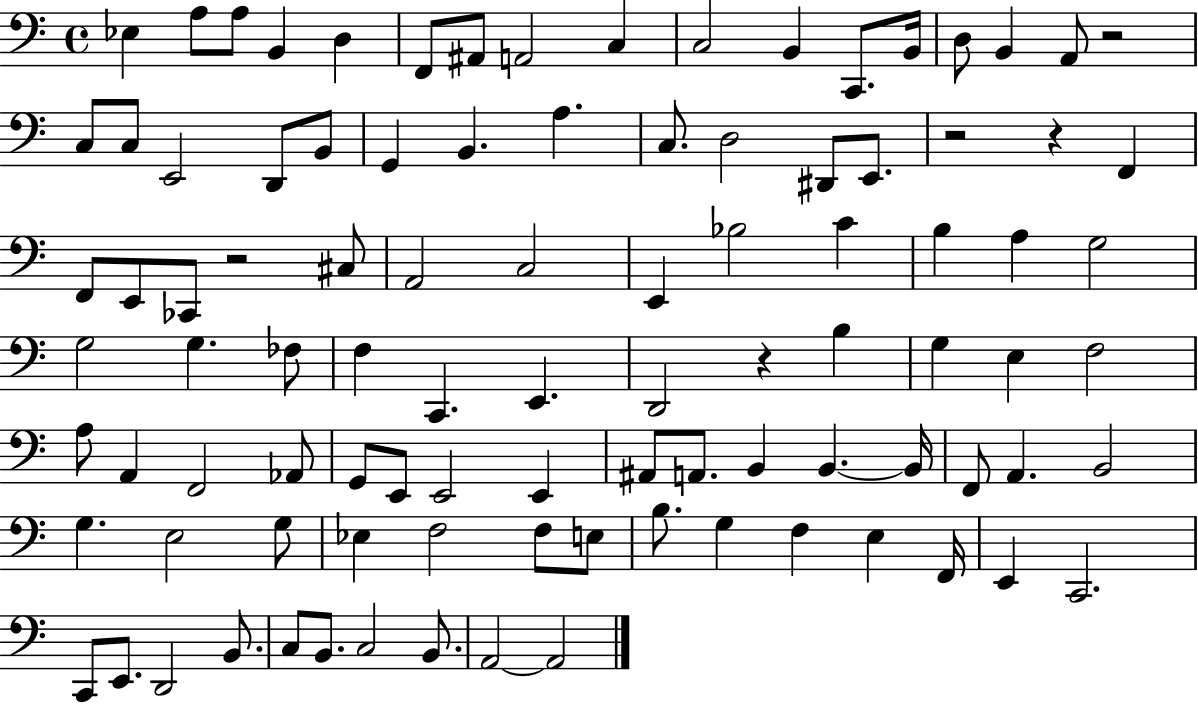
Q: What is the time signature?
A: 4/4